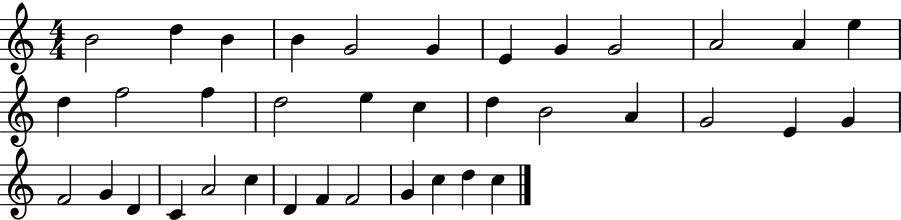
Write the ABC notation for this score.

X:1
T:
M:4/4
L:1/8
K:C
B4 d2 B2 | B2 G4 G2 | E2 G2 G4 | A4 A2 e2 |
d2 f4 f2 | d4 e2 c2 | d2 B4 A2 | G4 E2 G2 |
F4 G2 D2 | C2 A4 c2 | D2 F2 F4 | G2 c2 d2 c2 |]